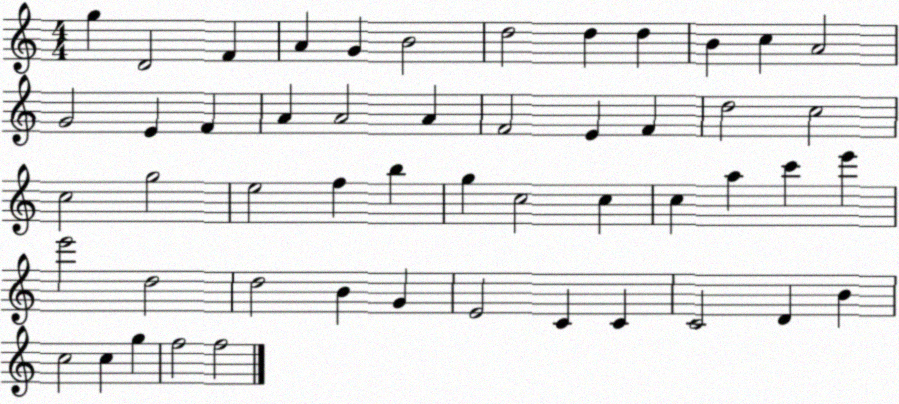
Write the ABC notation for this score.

X:1
T:
M:4/4
L:1/8
K:C
g2 D4 F2 | A2 G2 B4 | d4 d2 d2 | B2 c2 A4 |
G4 E2 F2 | A2 A4 A2 | F4 E2 F2 | d4 c4 |
c4 g4 | e4 f2 b2 | g2 c4 c2 | c2 a2 c'2 e'2 |
e'4 d4 | d4 B2 G2 | E4 C2 C2 | C4 D2 B2 |
c4 c2 g2 | f4 f4 |]